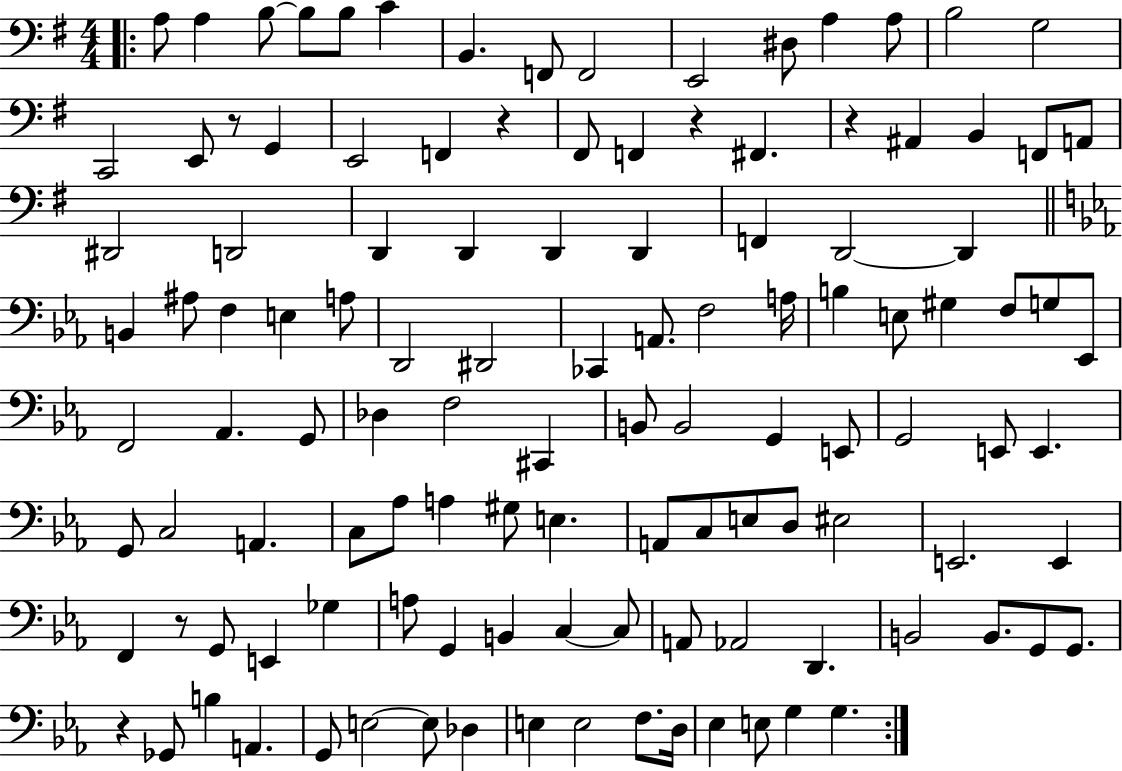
X:1
T:
M:4/4
L:1/8
K:G clef=bass
|: A, A,2 B,- B, B, C2 | B,,3 =F,, =F,,4 | E,,4 ^D, A,2 A, | B,4 G,4 |
C,,4 E,, z G,,2 | E,,4 =F,,2 z2 | F,, =F,,2 z2 ^F,,3 | z2 ^A,,2 B,,2 =F,, =A,, |
^D,,4 =D,,4 | D,,2 D,,2 D,,2 D,,2 | =F,,2 D,,4- D,,2 ||
K:Eb clef=bass
=B,,2 ^A, F,2 =E,2 =A, | D,,4 ^D,,4 | _C,,2 =A,,3/2 F,4 =A,/2 | =B,2 =E, ^G,2 F, =G, _E,, |
F,,4 A,,3 G,, | _D,2 F,4 ^C,,2 | =B,, =B,,4 G,,2 =E,, | G,,4 =E,, =E,,3 |
G,, C,4 =A,,3 | C, A, =A,2 ^G, =E,3 | =A,, C, =E, D, ^E,4 | =E,,6 =E,,2 |
F,,2 z G,, =E,,2 _G,2 | =A, G,,2 =B,,2 C,2- C, | =A,, _A,,4 D,,3 | =B,,4 =B,,3/2 G,, G,,3/2 |
z2 _G,, =B,2 =A,,3 | G,, =E,4- =E, _D,2 | =E,2 =E,4 F,3/2 D,/2 | E,2 =E, G,2 G,3 :|